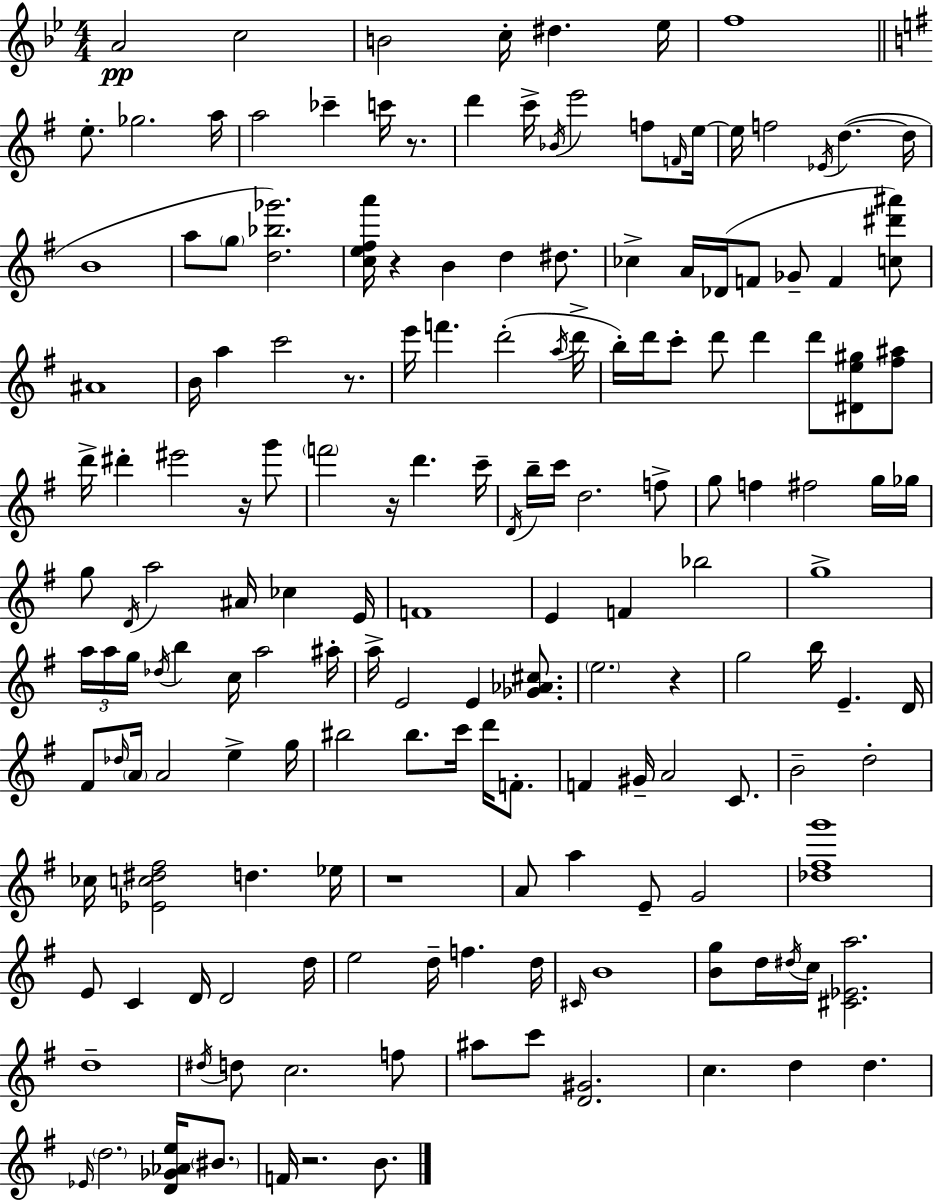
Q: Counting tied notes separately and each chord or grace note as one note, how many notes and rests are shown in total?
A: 169